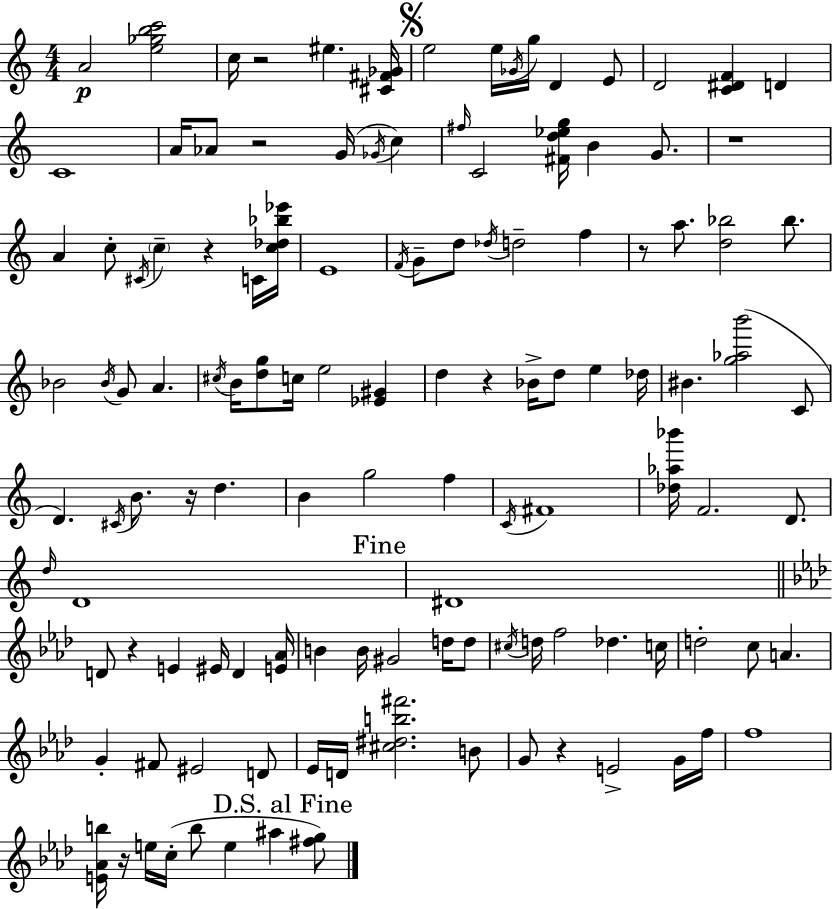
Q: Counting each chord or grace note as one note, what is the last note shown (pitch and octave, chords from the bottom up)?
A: [F#5,G5]